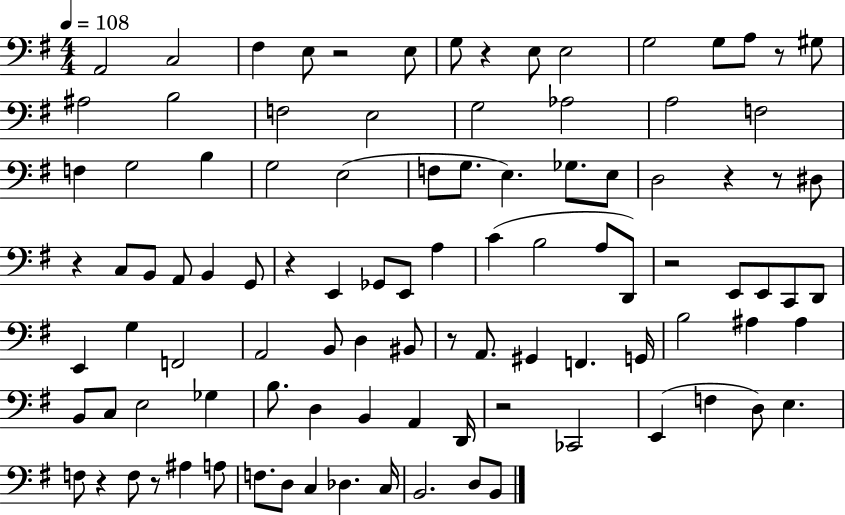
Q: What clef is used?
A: bass